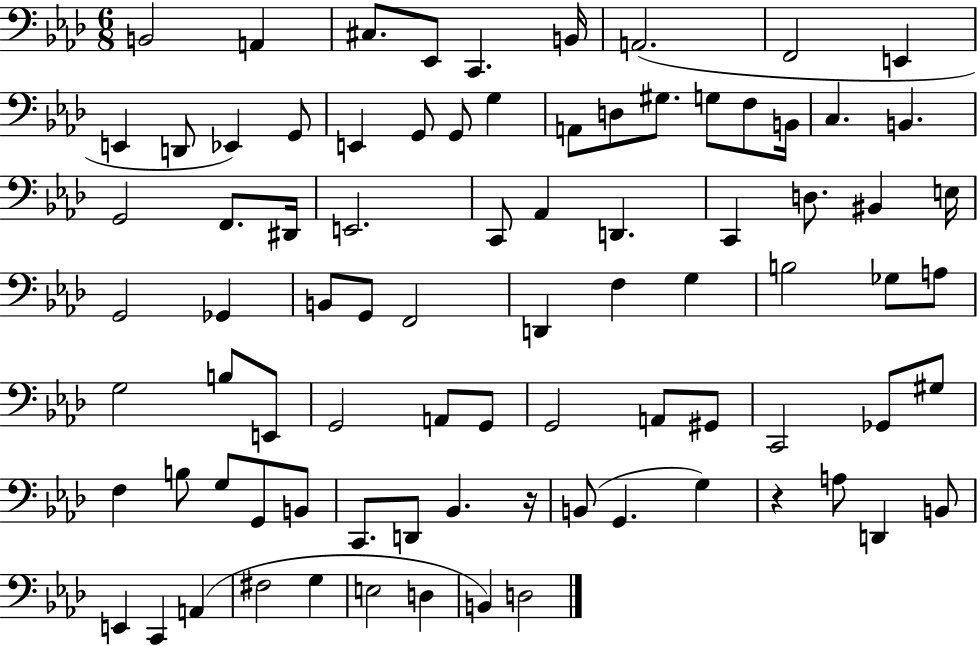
B2/h A2/q C#3/e. Eb2/e C2/q. B2/s A2/h. F2/h E2/q E2/q D2/e Eb2/q G2/e E2/q G2/e G2/e G3/q A2/e D3/e G#3/e. G3/e F3/e B2/s C3/q. B2/q. G2/h F2/e. D#2/s E2/h. C2/e Ab2/q D2/q. C2/q D3/e. B#2/q E3/s G2/h Gb2/q B2/e G2/e F2/h D2/q F3/q G3/q B3/h Gb3/e A3/e G3/h B3/e E2/e G2/h A2/e G2/e G2/h A2/e G#2/e C2/h Gb2/e G#3/e F3/q B3/e G3/e G2/e B2/e C2/e. D2/e Bb2/q. R/s B2/e G2/q. G3/q R/q A3/e D2/q B2/e E2/q C2/q A2/q F#3/h G3/q E3/h D3/q B2/q D3/h